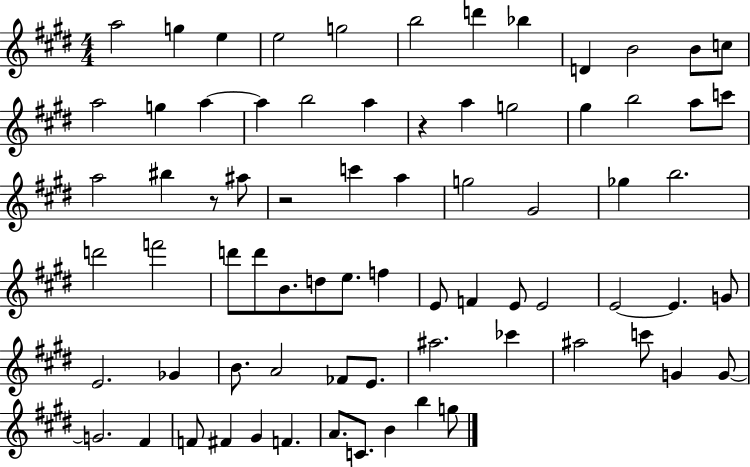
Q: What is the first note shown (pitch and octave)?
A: A5